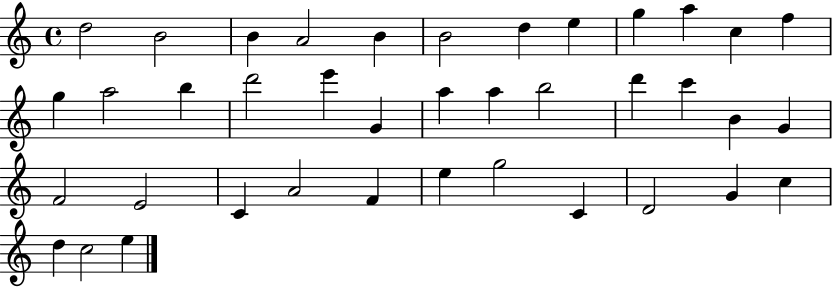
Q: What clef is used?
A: treble